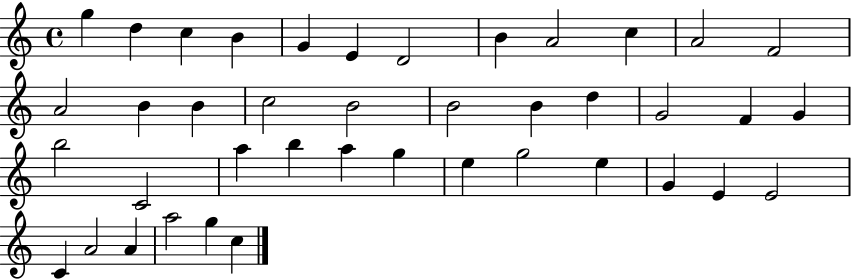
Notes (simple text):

G5/q D5/q C5/q B4/q G4/q E4/q D4/h B4/q A4/h C5/q A4/h F4/h A4/h B4/q B4/q C5/h B4/h B4/h B4/q D5/q G4/h F4/q G4/q B5/h C4/h A5/q B5/q A5/q G5/q E5/q G5/h E5/q G4/q E4/q E4/h C4/q A4/h A4/q A5/h G5/q C5/q